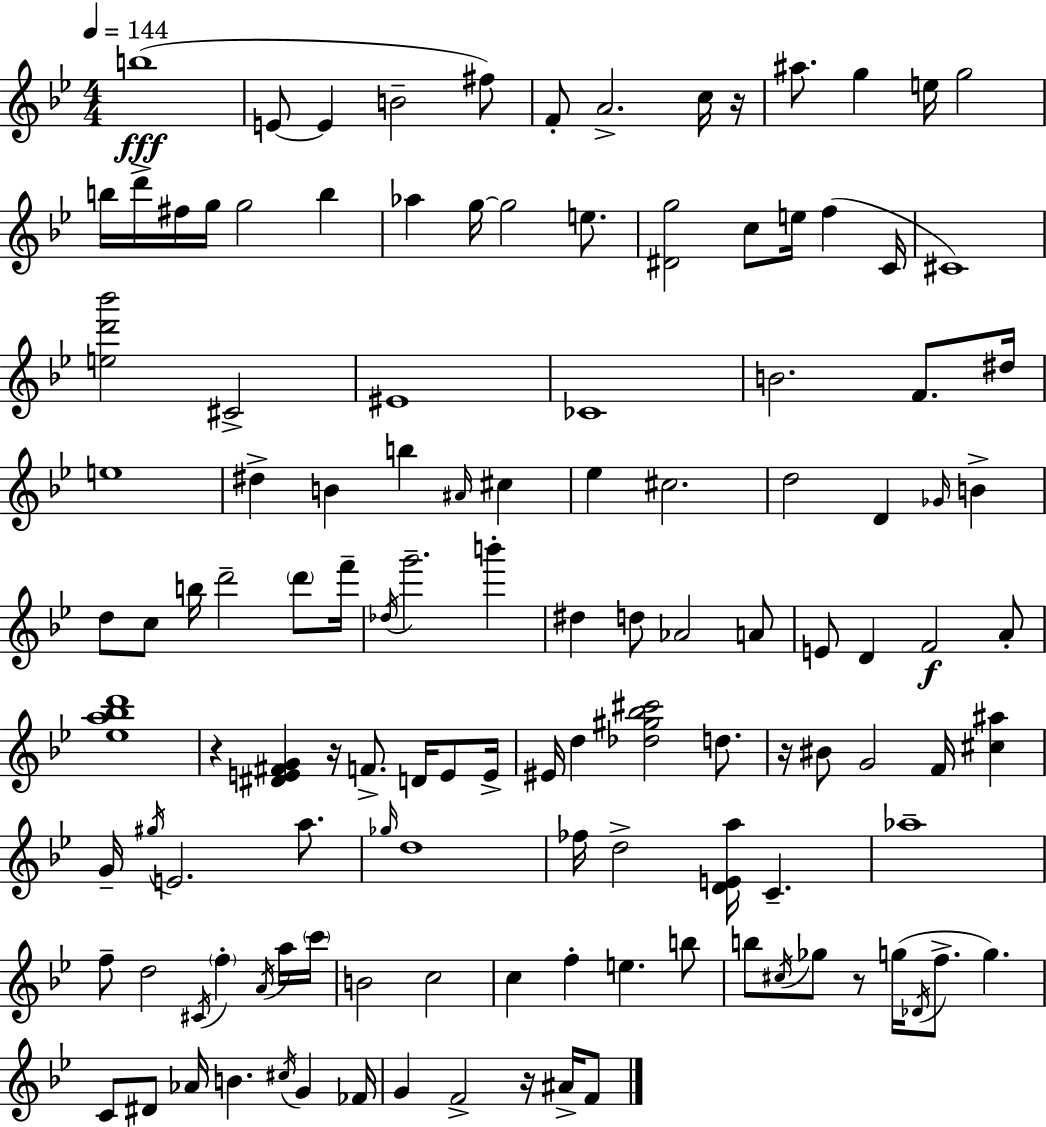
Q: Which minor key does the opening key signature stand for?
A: G minor